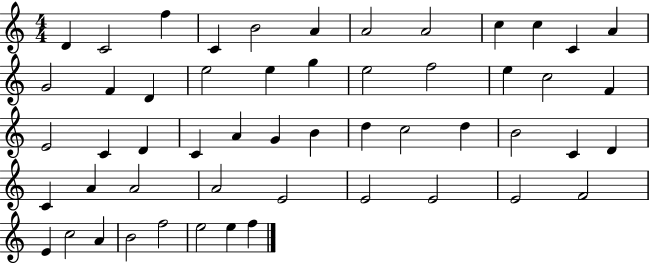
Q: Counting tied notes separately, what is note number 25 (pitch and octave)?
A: C4